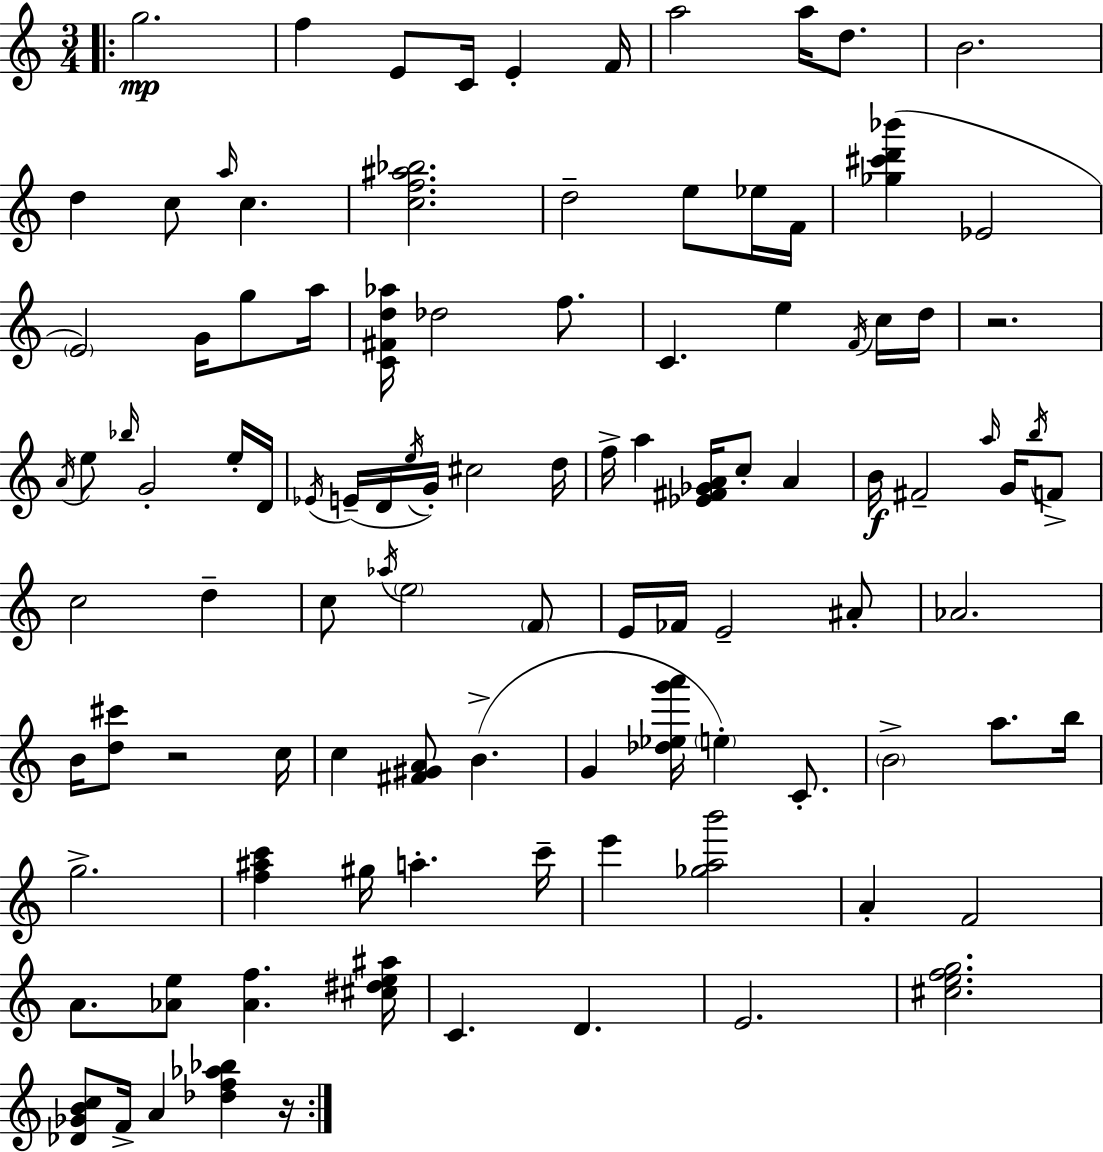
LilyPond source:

{
  \clef treble
  \numericTimeSignature
  \time 3/4
  \key a \minor
  \repeat volta 2 { \bar ".|:" g''2.\mp | f''4 e'8 c'16 e'4-. f'16 | a''2 a''16 d''8. | b'2. | \break d''4 c''8 \grace { a''16 } c''4. | <c'' f'' ais'' bes''>2. | d''2-- e''8 ees''16 f'16 | <ges'' cis''' d''' bes'''>4( ees'2 | \break \parenthesize e'2) g'16 g''8 a''16 | <c' fis' d'' aes''>16 des''2 f''8. | c'4. e''4 \acciaccatura { f'16 } c''16 d''16 | r2. | \break \acciaccatura { a'16 } e''8 \grace { bes''16 } g'2-. e''16-. d'16 | \acciaccatura { ees'16 } e'16--( d'16 \acciaccatura { e''16 }) g'16-. cis''2 d''16 | f''16-> a''4 <ees' fis' ges' a'>16 c''8-. a'4 | b'16\f fis'2-- \grace { a''16 } g'16 \acciaccatura { b''16 } f'8-> | \break c''2 d''4-- | c''8 \acciaccatura { aes''16 } \parenthesize e''2 \parenthesize f'8 | e'16 fes'16 e'2-- ais'8-. | aes'2. | \break b'16 <d'' cis'''>8 r2 c''16 | c''4 <fis' gis' a'>8 b'4.->( | g'4 <des'' ees'' g''' a'''>16 \parenthesize e''4-.) c'8.-. | \parenthesize b'2-> a''8. b''16 | \break g''2.-> | <f'' ais'' c'''>4 gis''16 a''4.-. c'''16-- | e'''4 <ges'' a'' b'''>2 | a'4-. f'2 | \break a'8. <aes' e''>8 <aes' f''>4. <cis'' dis'' e'' ais''>16 | c'4. d'4. | e'2. | <cis'' e'' f'' g''>2. | \break <des' ges' b' c''>8 f'16-> a'4 <des'' f'' aes'' bes''>4 r16 | }
}